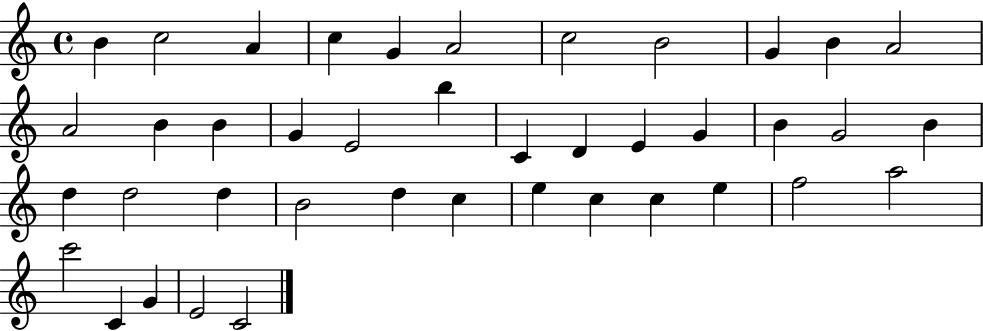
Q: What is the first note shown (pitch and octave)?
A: B4